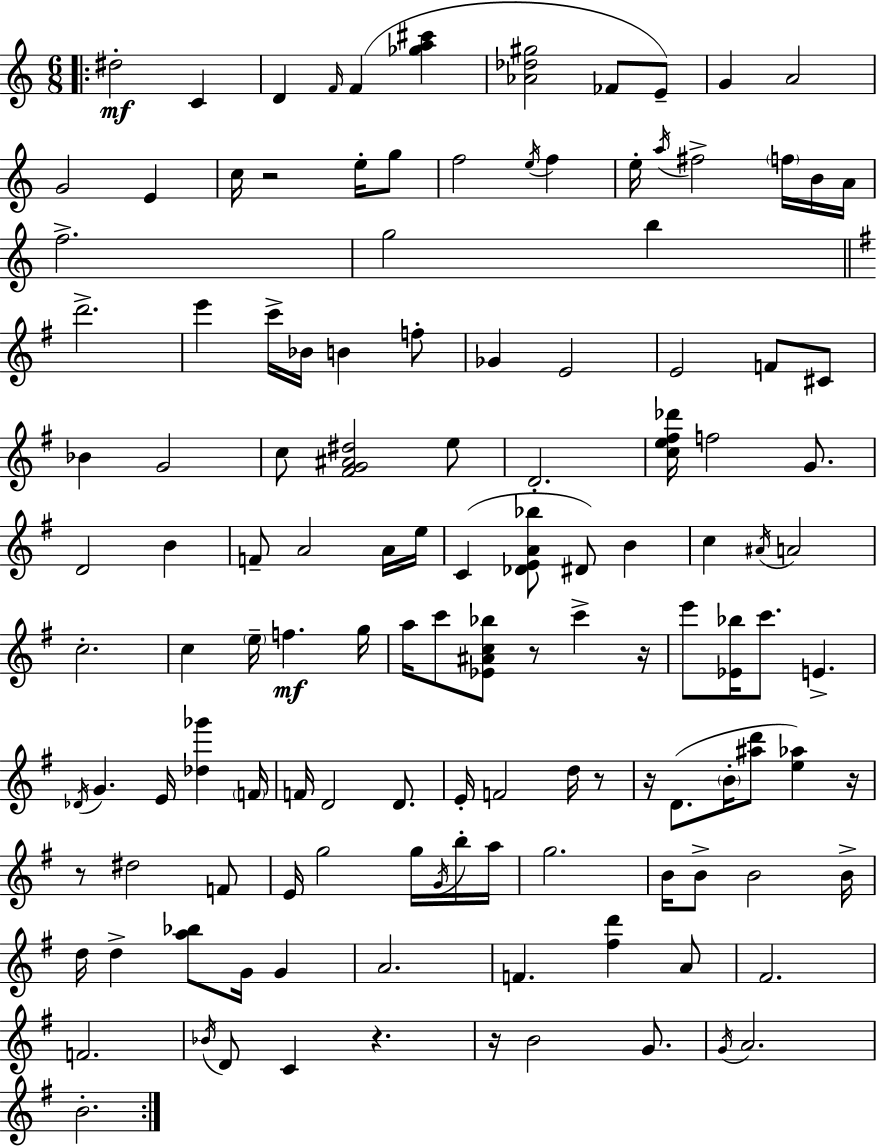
D#5/h C4/q D4/q {F4/s} F4/q [Gb5,A5,C#6]/q [Ab4,Db5,G#5]/h Fb4/e E4/e G4/q A4/h G4/h E4/q C5/s R/h E5/s G5/e F5/h {E5/s} F5/q E5/s {A5/s} F#5/h F5/s B4/s A4/s F5/h. G5/h B5/q D6/h. E6/q C6/s Bb4/s B4/q F5/e Gb4/q E4/h E4/h F4/e C#4/e Bb4/q G4/h C5/e [F#4,G4,A#4,D#5]/h E5/e D4/h. [C5,E5,F#5,Db6]/s F5/h G4/e. D4/h B4/q F4/e A4/h A4/s E5/s C4/q [Db4,E4,A4,Bb5]/e D#4/e B4/q C5/q {A#4/s} A4/h C5/h. C5/q E5/s F5/q. G5/s A5/s C6/e [Eb4,A#4,C5,Bb5]/e R/e C6/q R/s E6/e [Eb4,Bb5]/s C6/e. E4/q. {Db4/s} G4/q. E4/s [Db5,Gb6]/q F4/s F4/s D4/h D4/e. E4/s F4/h D5/s R/e R/s D4/e. B4/s [A#5,D6]/e [E5,Ab5]/q R/s R/e D#5/h F4/e E4/s G5/h G5/s {G4/s} B5/s A5/s G5/h. B4/s B4/e B4/h B4/s D5/s D5/q [A5,Bb5]/e G4/s G4/q A4/h. F4/q. [F#5,D6]/q A4/e F#4/h. F4/h. {Bb4/s} D4/e C4/q R/q. R/s B4/h G4/e. {G4/s} A4/h. B4/h.